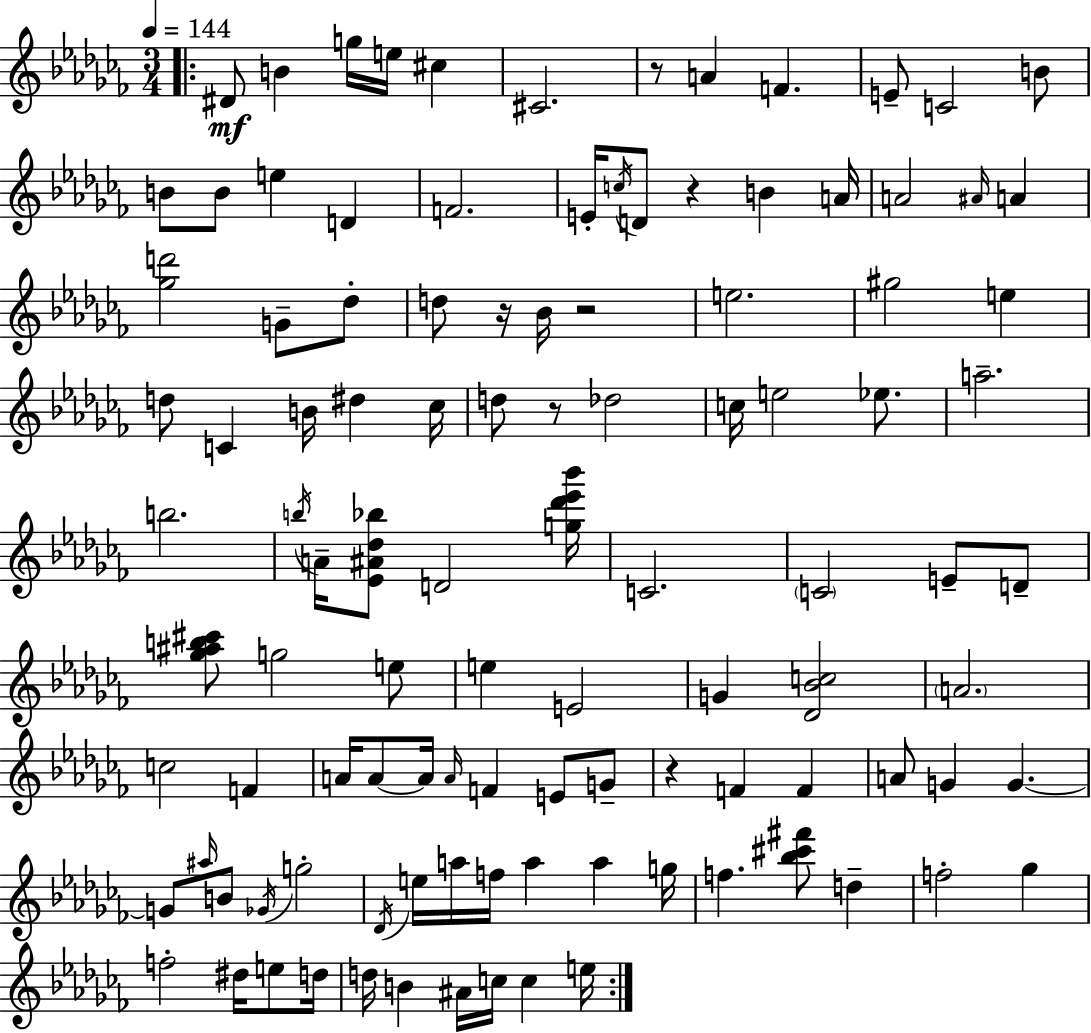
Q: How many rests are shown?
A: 6